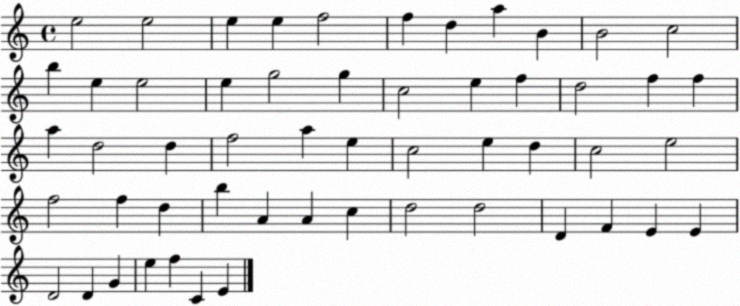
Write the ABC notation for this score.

X:1
T:
M:C
L:1/8
K:C
e4 e4 | e2 e2 f4 | f2 d2 a2 B2 | B4 c4 |
b2 e2 e4 | e2 g4 g2 | c4 e2 f2 | d4 f2 f2 |
a2 d4 d2 | f4 a2 e2 | c4 e2 d2 | c4 e4 |
f4 f2 d2 | b2 A2 A2 c2 | d4 d4 | D2 F2 E2 E2 |
D4 D2 G2 | e2 f2 C2 E2 |]